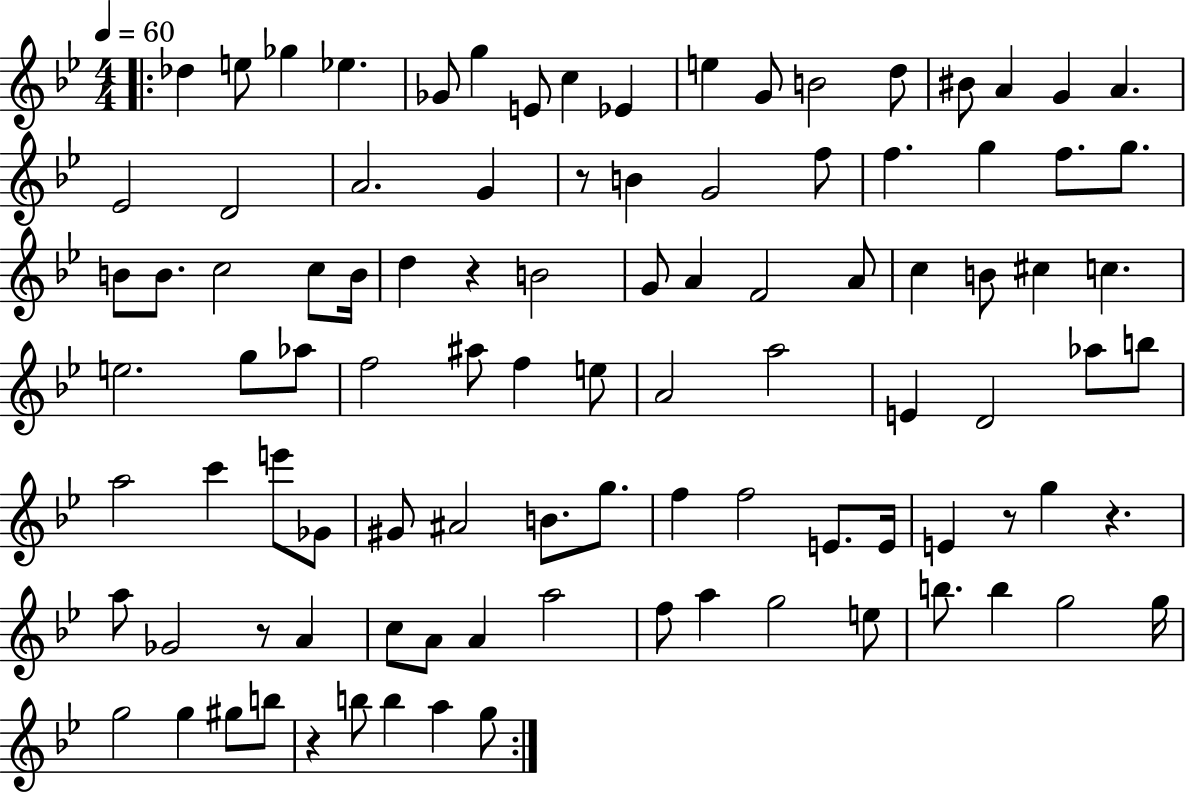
{
  \clef treble
  \numericTimeSignature
  \time 4/4
  \key bes \major
  \tempo 4 = 60
  \repeat volta 2 { \bar ".|:" des''4 e''8 ges''4 ees''4. | ges'8 g''4 e'8 c''4 ees'4 | e''4 g'8 b'2 d''8 | bis'8 a'4 g'4 a'4. | \break ees'2 d'2 | a'2. g'4 | r8 b'4 g'2 f''8 | f''4. g''4 f''8. g''8. | \break b'8 b'8. c''2 c''8 b'16 | d''4 r4 b'2 | g'8 a'4 f'2 a'8 | c''4 b'8 cis''4 c''4. | \break e''2. g''8 aes''8 | f''2 ais''8 f''4 e''8 | a'2 a''2 | e'4 d'2 aes''8 b''8 | \break a''2 c'''4 e'''8 ges'8 | gis'8 ais'2 b'8. g''8. | f''4 f''2 e'8. e'16 | e'4 r8 g''4 r4. | \break a''8 ges'2 r8 a'4 | c''8 a'8 a'4 a''2 | f''8 a''4 g''2 e''8 | b''8. b''4 g''2 g''16 | \break g''2 g''4 gis''8 b''8 | r4 b''8 b''4 a''4 g''8 | }
}